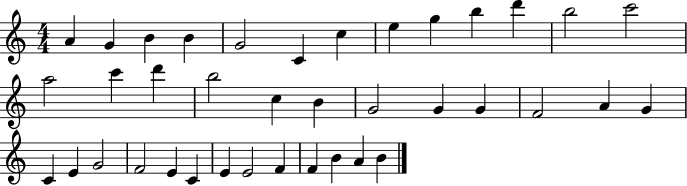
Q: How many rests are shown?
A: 0